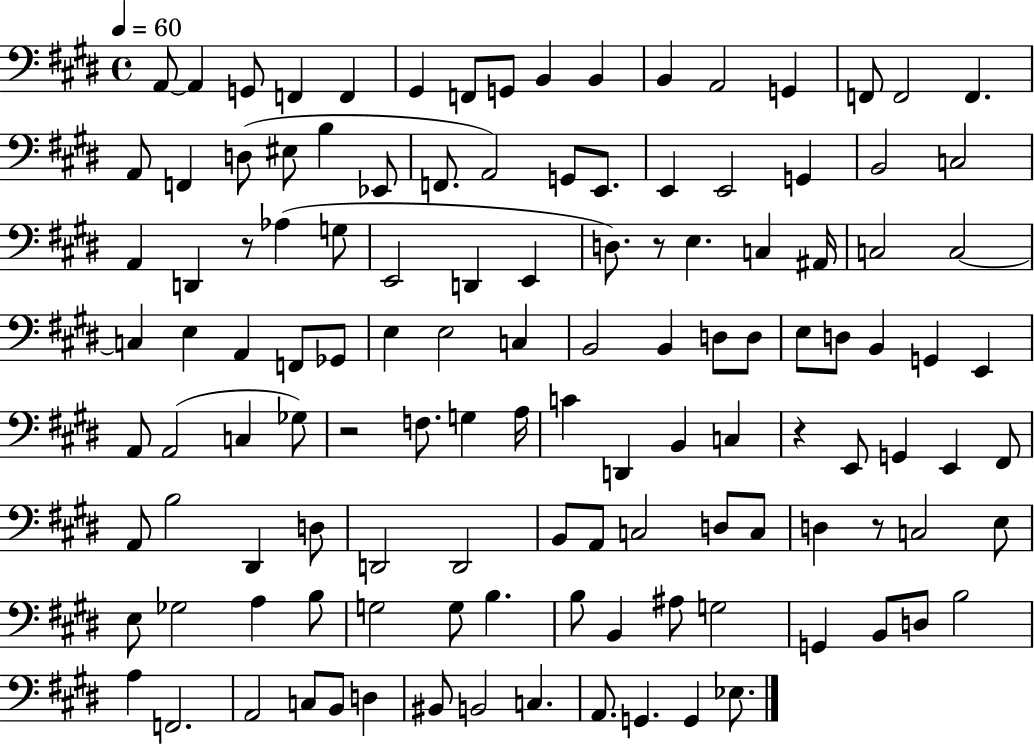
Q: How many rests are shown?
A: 5